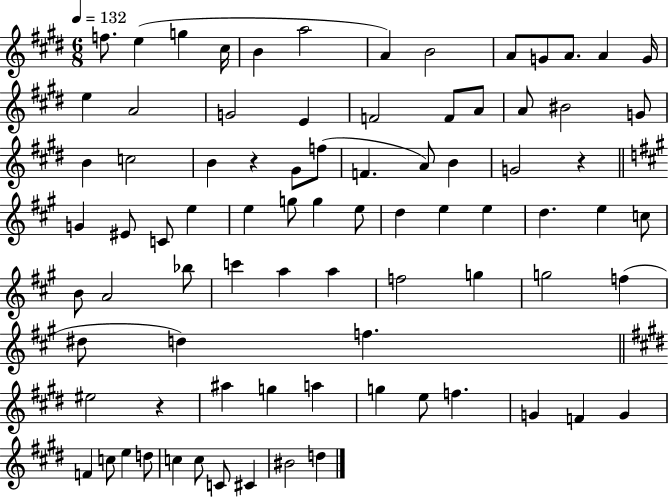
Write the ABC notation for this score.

X:1
T:
M:6/8
L:1/8
Q:1/4=132
K:E
=f3/2 (e2 =g2 c/2 | B2 a4 | A2) B4 | A =G A3/2 A2 =G/2 |
e2 A4 | =G4 E2 | =F4 =F A | A ^B4 =G |
B2 =c4 | B2 z2 G (=f | =F3 A) B2 | =G4 z2 ||
K:A
=G2 ^E =C =e2 | e2 =g =g2 e | d2 e2 e2 | d3 e2 =c |
B A4 _b | =c'2 a2 a2 | =f4 =g2 | =g4 (=f2 |
^d =d2) =f3 ||
K:E
^e4 z2 | ^a2 =g2 =a2 | =g2 e =f3 | =G2 =F2 =G2 |
=F2 =c e2 =d | =c2 =c =C ^C2 | ^B4 =d2 |]